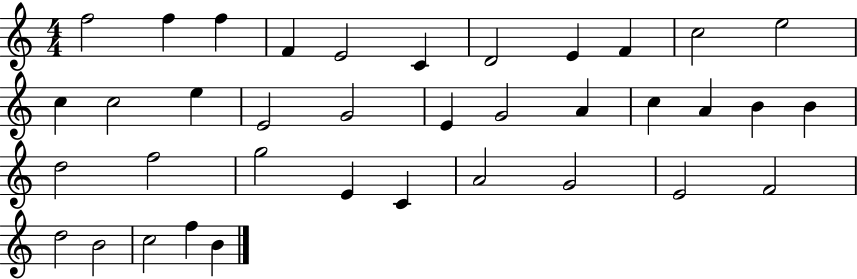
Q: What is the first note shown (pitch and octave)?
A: F5